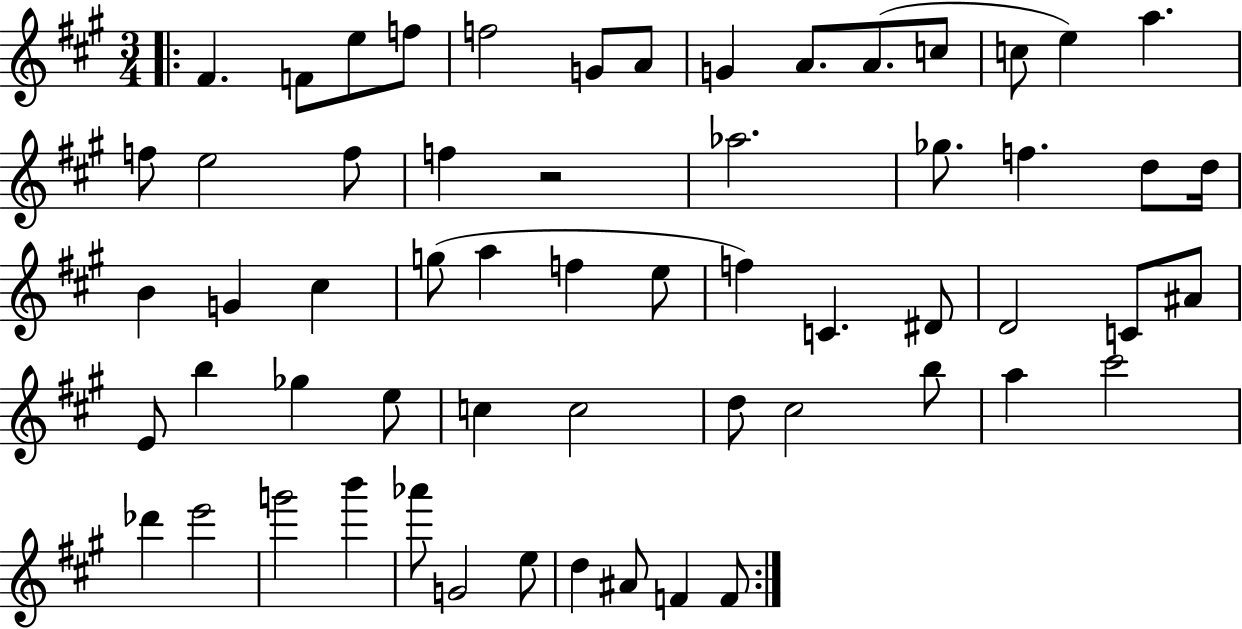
{
  \clef treble
  \numericTimeSignature
  \time 3/4
  \key a \major
  \repeat volta 2 { \bar ".|:" fis'4. f'8 e''8 f''8 | f''2 g'8 a'8 | g'4 a'8. a'8.( c''8 | c''8 e''4) a''4. | \break f''8 e''2 f''8 | f''4 r2 | aes''2. | ges''8. f''4. d''8 d''16 | \break b'4 g'4 cis''4 | g''8( a''4 f''4 e''8 | f''4) c'4. dis'8 | d'2 c'8 ais'8 | \break e'8 b''4 ges''4 e''8 | c''4 c''2 | d''8 cis''2 b''8 | a''4 cis'''2 | \break des'''4 e'''2 | g'''2 b'''4 | aes'''8 g'2 e''8 | d''4 ais'8 f'4 f'8 | \break }
}